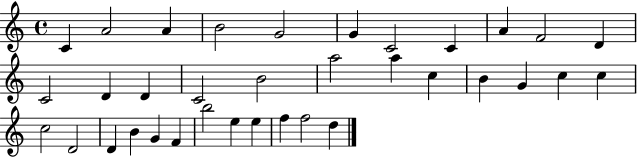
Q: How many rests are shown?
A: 0